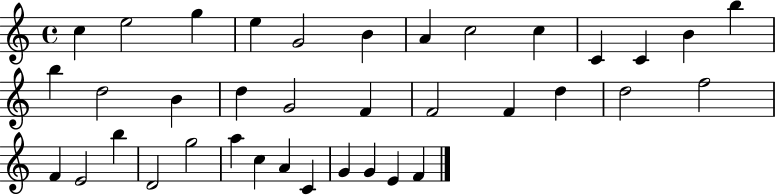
{
  \clef treble
  \time 4/4
  \defaultTimeSignature
  \key c \major
  c''4 e''2 g''4 | e''4 g'2 b'4 | a'4 c''2 c''4 | c'4 c'4 b'4 b''4 | \break b''4 d''2 b'4 | d''4 g'2 f'4 | f'2 f'4 d''4 | d''2 f''2 | \break f'4 e'2 b''4 | d'2 g''2 | a''4 c''4 a'4 c'4 | g'4 g'4 e'4 f'4 | \break \bar "|."
}